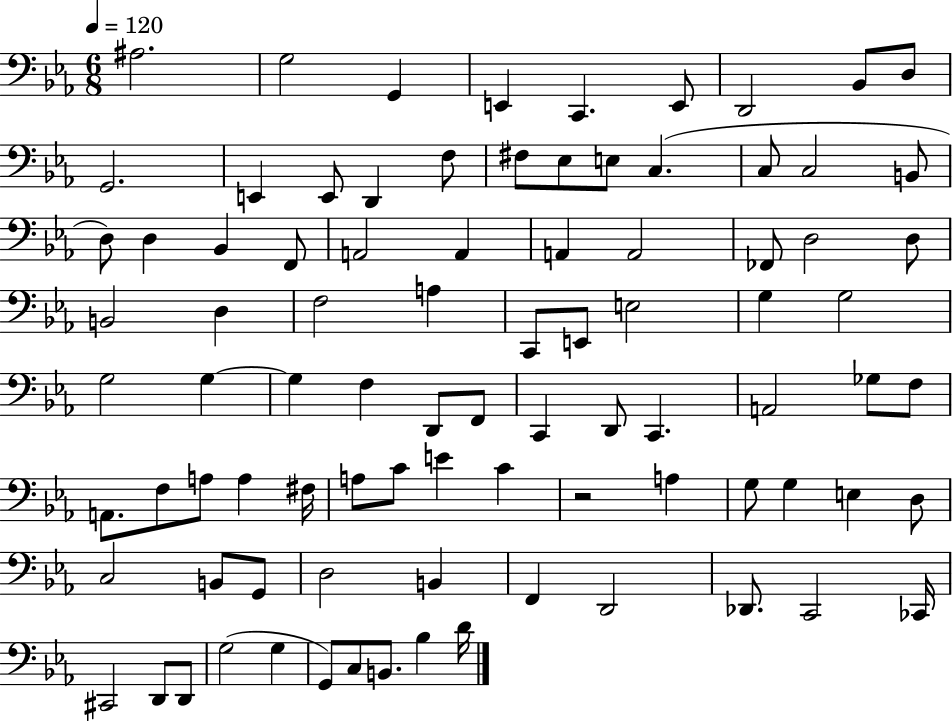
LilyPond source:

{
  \clef bass
  \numericTimeSignature
  \time 6/8
  \key ees \major
  \tempo 4 = 120
  ais2. | g2 g,4 | e,4 c,4. e,8 | d,2 bes,8 d8 | \break g,2. | e,4 e,8 d,4 f8 | fis8 ees8 e8 c4.( | c8 c2 b,8 | \break d8) d4 bes,4 f,8 | a,2 a,4 | a,4 a,2 | fes,8 d2 d8 | \break b,2 d4 | f2 a4 | c,8 e,8 e2 | g4 g2 | \break g2 g4~ | g4 f4 d,8 f,8 | c,4 d,8 c,4. | a,2 ges8 f8 | \break a,8. f8 a8 a4 fis16 | a8 c'8 e'4 c'4 | r2 a4 | g8 g4 e4 d8 | \break c2 b,8 g,8 | d2 b,4 | f,4 d,2 | des,8. c,2 ces,16 | \break cis,2 d,8 d,8 | g2( g4 | g,8) c8 b,8. bes4 d'16 | \bar "|."
}